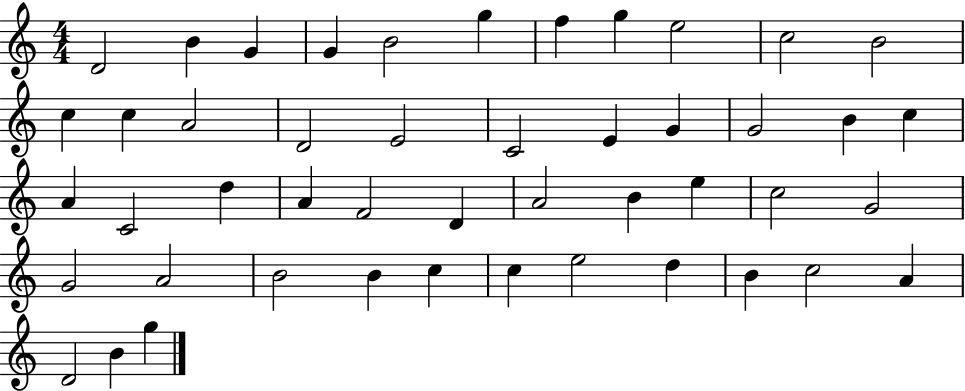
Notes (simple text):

D4/h B4/q G4/q G4/q B4/h G5/q F5/q G5/q E5/h C5/h B4/h C5/q C5/q A4/h D4/h E4/h C4/h E4/q G4/q G4/h B4/q C5/q A4/q C4/h D5/q A4/q F4/h D4/q A4/h B4/q E5/q C5/h G4/h G4/h A4/h B4/h B4/q C5/q C5/q E5/h D5/q B4/q C5/h A4/q D4/h B4/q G5/q